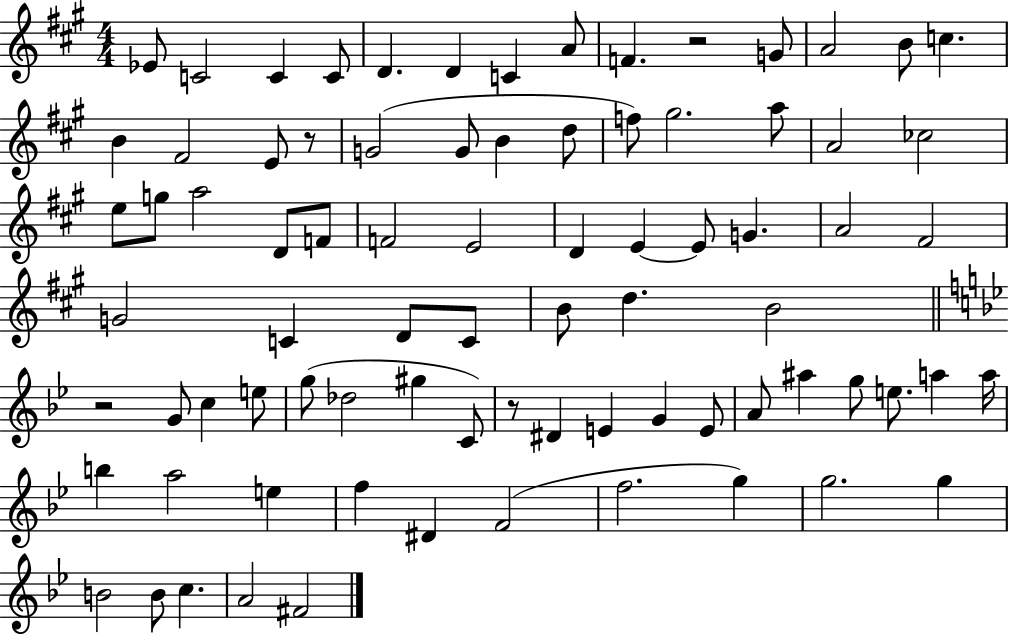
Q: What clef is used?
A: treble